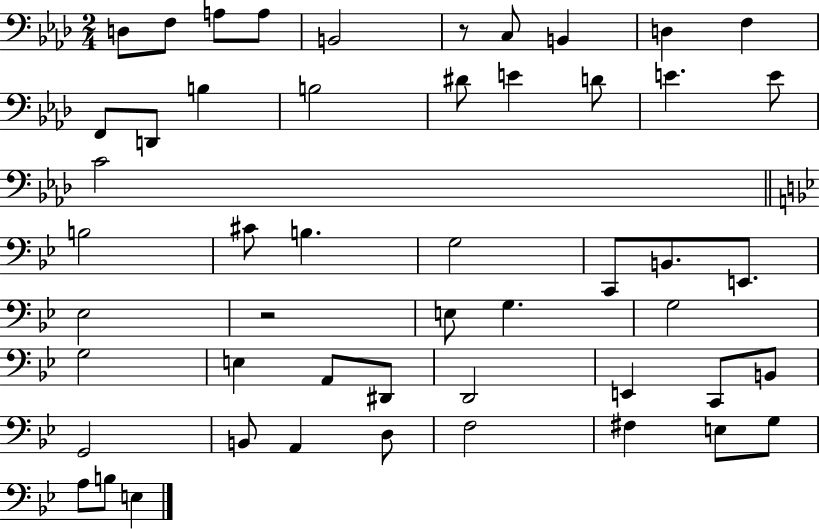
X:1
T:
M:2/4
L:1/8
K:Ab clef=bass
=D, F, =A, =A, | =B,,4 | z C, =B,,2 | =D,2 F,2 |
F,, =D,, =B,2 | =B,4 | ^D =E2 =D | =E3 =E |
C4 ||
K:Bb clef=bass
=B,4 | ^C =B,3 | G,4 | C,, =B,,3/2 =E,,3/2 |
E,4 | z4 | =E, G,3 | G,4 |
G,4 | =E,2 A,, ^D,, | D,,4 | =E,,2 C,, =B,, |
G,,4 | =B,, A,,2 D, | F,4 | ^F,2 =E, G, |
A, =B, =E,2 |]